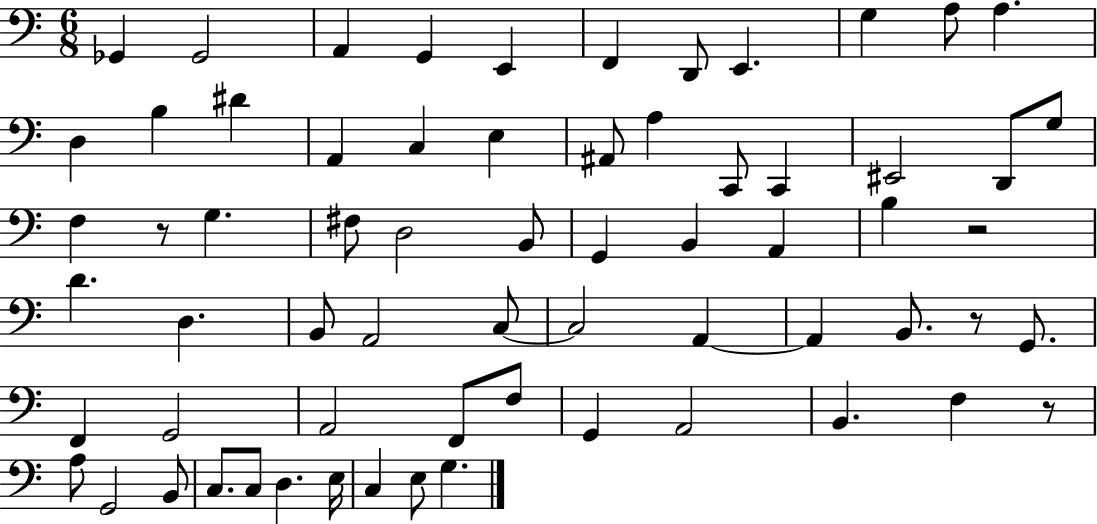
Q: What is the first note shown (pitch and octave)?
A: Gb2